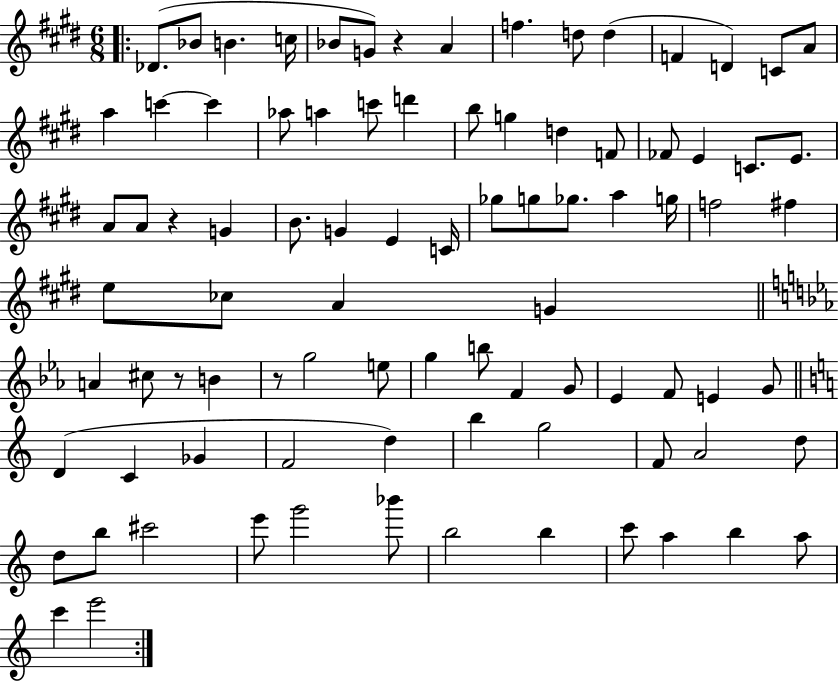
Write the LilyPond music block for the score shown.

{
  \clef treble
  \numericTimeSignature
  \time 6/8
  \key e \major
  \repeat volta 2 { \bar ".|:" des'8.( bes'8 b'4. c''16 | bes'8 g'8) r4 a'4 | f''4. d''8 d''4( | f'4 d'4) c'8 a'8 | \break a''4 c'''4~ c'''4 | aes''8 a''4 c'''8 d'''4 | b''8 g''4 d''4 f'8 | fes'8 e'4 c'8. e'8. | \break a'8 a'8 r4 g'4 | b'8. g'4 e'4 c'16 | ges''8 g''8 ges''8. a''4 g''16 | f''2 fis''4 | \break e''8 ces''8 a'4 g'4 | \bar "||" \break \key ees \major a'4 cis''8 r8 b'4 | r8 g''2 e''8 | g''4 b''8 f'4 g'8 | ees'4 f'8 e'4 g'8 | \break \bar "||" \break \key c \major d'4( c'4 ges'4 | f'2 d''4) | b''4 g''2 | f'8 a'2 d''8 | \break d''8 b''8 cis'''2 | e'''8 g'''2 bes'''8 | b''2 b''4 | c'''8 a''4 b''4 a''8 | \break c'''4 e'''2 | }
}